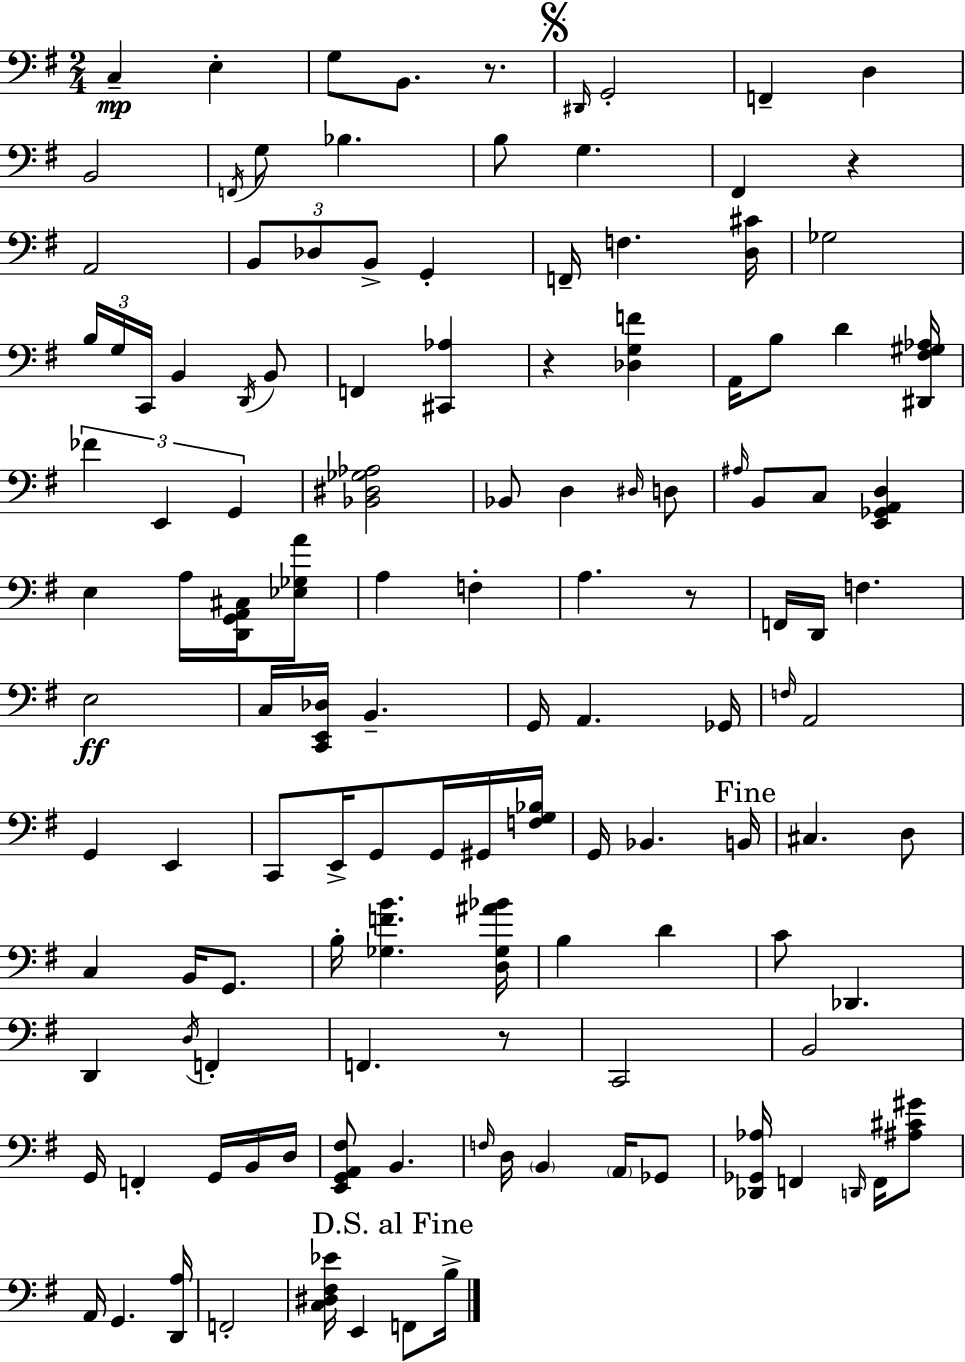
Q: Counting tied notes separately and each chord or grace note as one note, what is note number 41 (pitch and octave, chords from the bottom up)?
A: [Bb2,D#3,Gb3,Ab3]